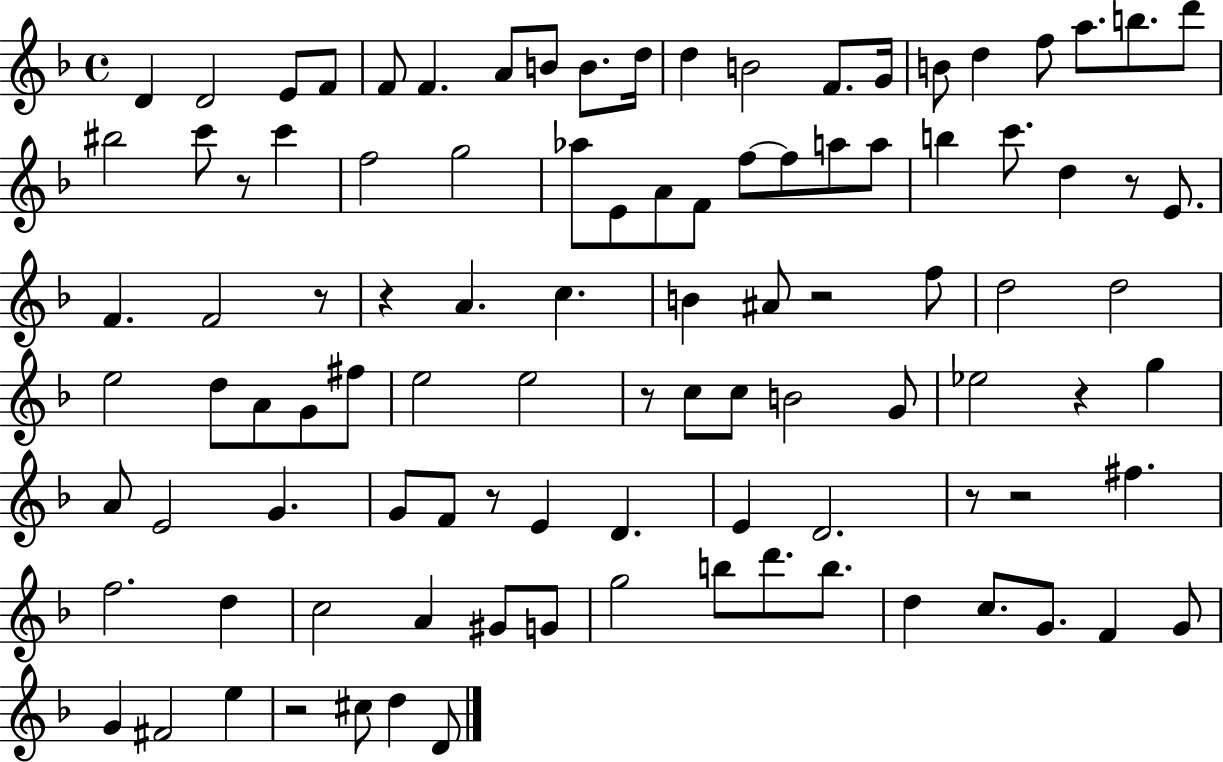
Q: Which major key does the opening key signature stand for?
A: F major